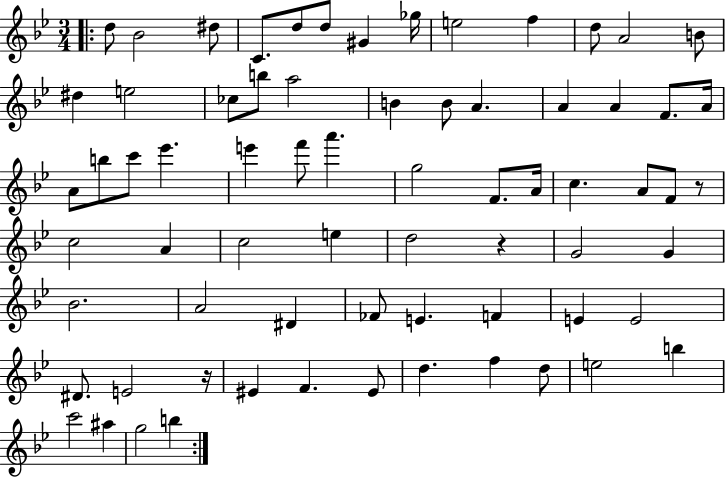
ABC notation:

X:1
T:
M:3/4
L:1/8
K:Bb
|: d B4 ^d | C3/2 d d ^G2 _g/2 | =e4 f2 | d A4 =B |
^d2 =e4 | _c =b a4 | =B2 =B A3 | A2 A2 F3/2 A/2 |
A =b c' e'3 | =e'2 f' a'3 | g4 F3/2 A/2 | c3 A F z |
c4 A2 | c4 =e2 | d4 z2 | G4 G2 |
B6 | A4 ^D2 | _F =E3 =F2 | =E2 =E4 |
^D3/2 =E4 z/2 | ^E2 F3 ^E | d3 f2 d | =e4 =b2 |
c'4 ^a2 | g4 =b2 :|